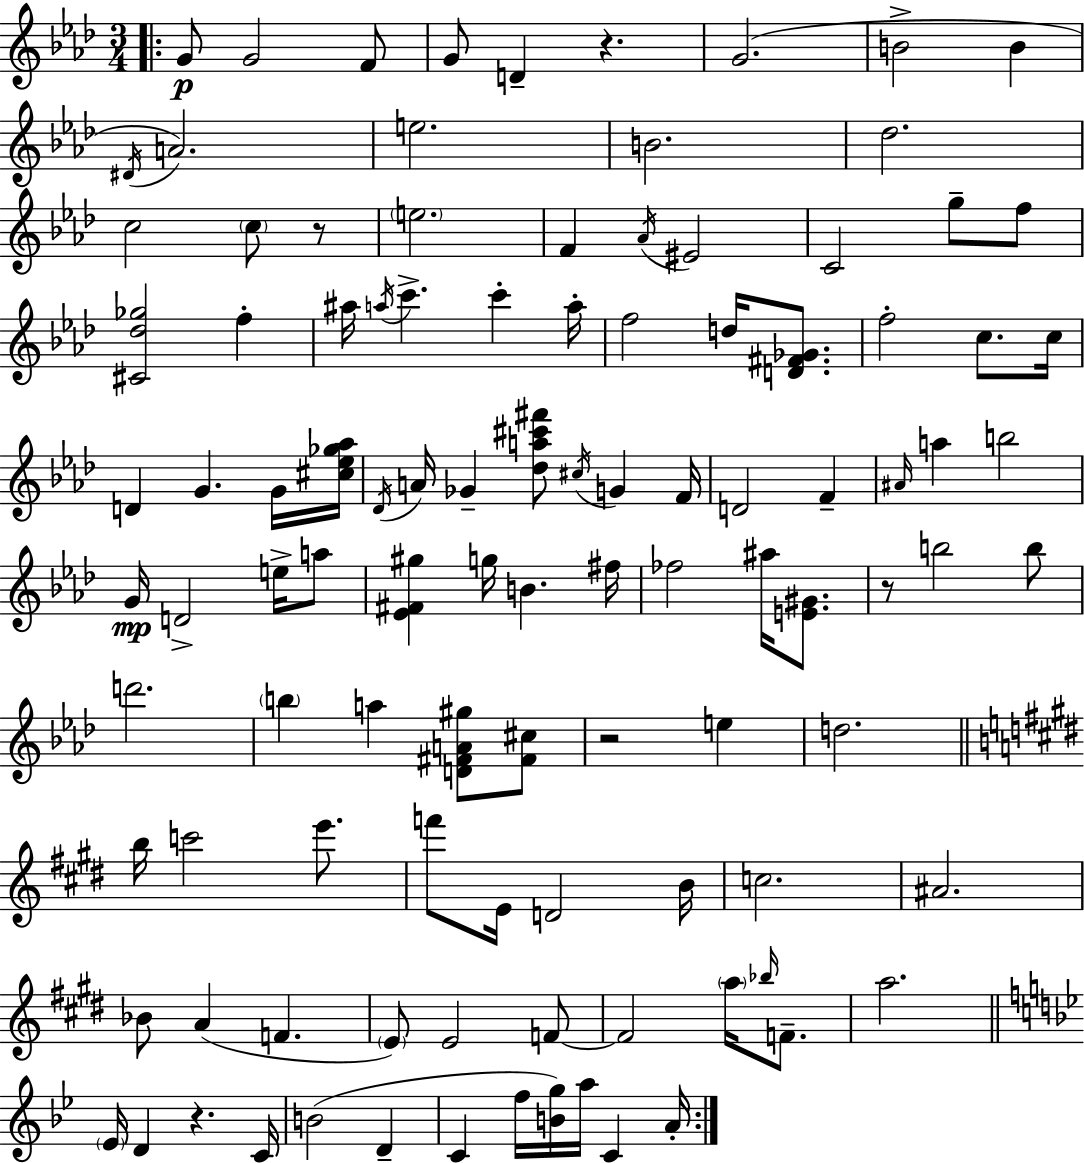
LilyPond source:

{
  \clef treble
  \numericTimeSignature
  \time 3/4
  \key aes \major
  \repeat volta 2 { \bar ".|:" g'8\p g'2 f'8 | g'8 d'4-- r4. | g'2.( | b'2-> b'4 | \break \acciaccatura { dis'16 } a'2.) | e''2. | b'2. | des''2. | \break c''2 \parenthesize c''8 r8 | \parenthesize e''2. | f'4 \acciaccatura { aes'16 } eis'2 | c'2 g''8-- f''8 | \break <cis' des'' ges''>2 f''4-. | ais''16 \acciaccatura { a''16 } c'''4.-> c'''4-. a''16-. | f''2 d''16 <d' fis' ges'>8. | f''2-. c''8. c''16 | \break d'4 g'4. g'16 <cis'' ees'' ges'' aes''>16 | \acciaccatura { des'16 } a'16 ges'4-- <des'' a'' cis''' fis'''>8 \acciaccatura { cis''16 } g'4 f'16 | d'2 f'4-- | \grace { ais'16 } a''4 b''2 | \break g'16\mp d'2-> e''16-> a''8 | <ees' fis' gis''>4 g''16 b'4. fis''16 | fes''2 ais''16 <e' gis'>8. | r8 b''2 b''8 | \break d'''2. | \parenthesize b''4 a''4 <d' fis' a' gis''>8 <fis' cis''>8 | r2 e''4 | d''2. | \break \bar "||" \break \key e \major b''16 c'''2 e'''8. | f'''8 e'16 d'2 b'16 | c''2. | ais'2. | \break bes'8 a'4( f'4. | \parenthesize e'8) e'2 f'8~ | f'2 \parenthesize a''16 \grace { bes''16 } f'8.-- | a''2. | \break \bar "||" \break \key g \minor \parenthesize ees'16 d'4 r4. c'16 | b'2( d'4-- | c'4 f''16 <b' g''>16) a''16 c'4 a'16-. | }
}